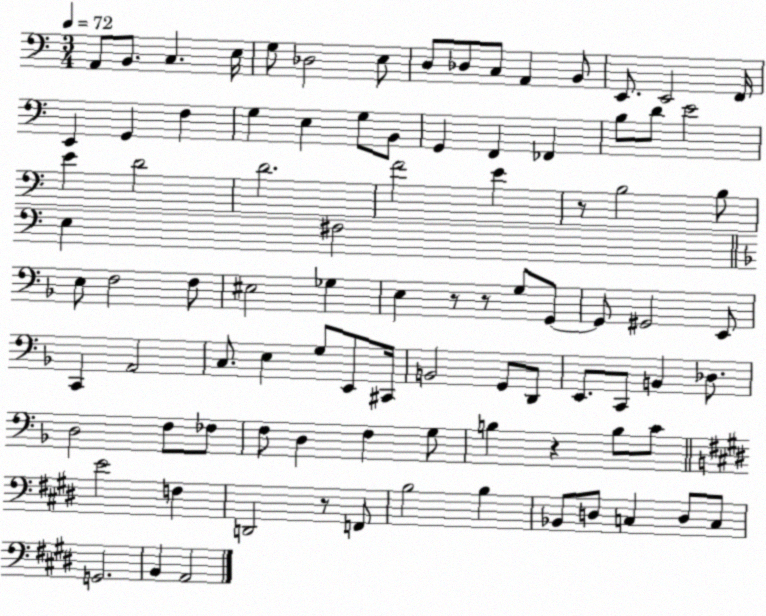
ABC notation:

X:1
T:
M:3/4
L:1/8
Q:1/4=72
K:C clef=bass
A,, B,,3/2 C,3 E,/2 | G, _D,4 E, | D, _D, C, A,,2 B,, | E,,3/2 E,,4 F,,/2 |
E,,2 G,,2 F,2 | G,2 E,2 G, B,, | G,,2 F,,2 _F,,2 | B, D E4 |
E2 D4 | D6 | F4 E2 | z B,4 B, |
E,2 ^F,4 ||
K:Dm clef=bass
E, F,4 F, | ^E,4 _G,2 | E,2 z z G, G,,- | G,, ^G,,4 E,, |
C,,2 A,,4 | C,3/2 E,2 G, E,, ^C,,/2 | =B,,4 G,, D,, | E,,3/2 C,, =B,,2 _D,3/2 |
D,4 F, _F, | F, D,2 F,2 G, | =B,2 z2 =B, C ||
K:E clef=bass
E4 =F,2 | =D,,4 z =F,, | B,4 B,2 | _B,, =D, =C,2 =D, =C, |
=G,,6 | B,,2 A,,4 |]